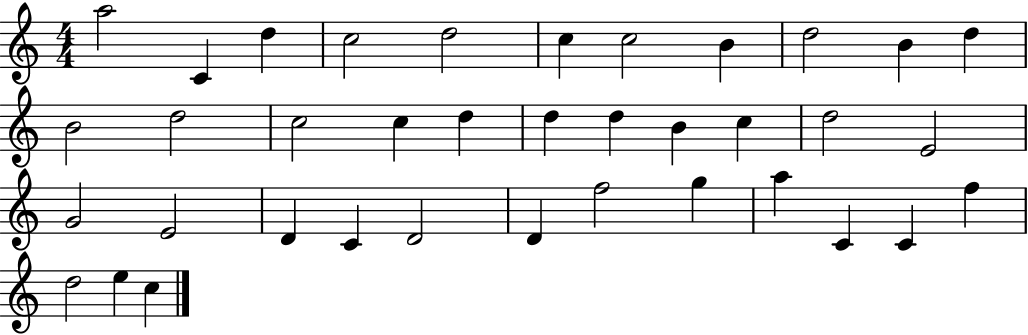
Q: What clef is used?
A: treble